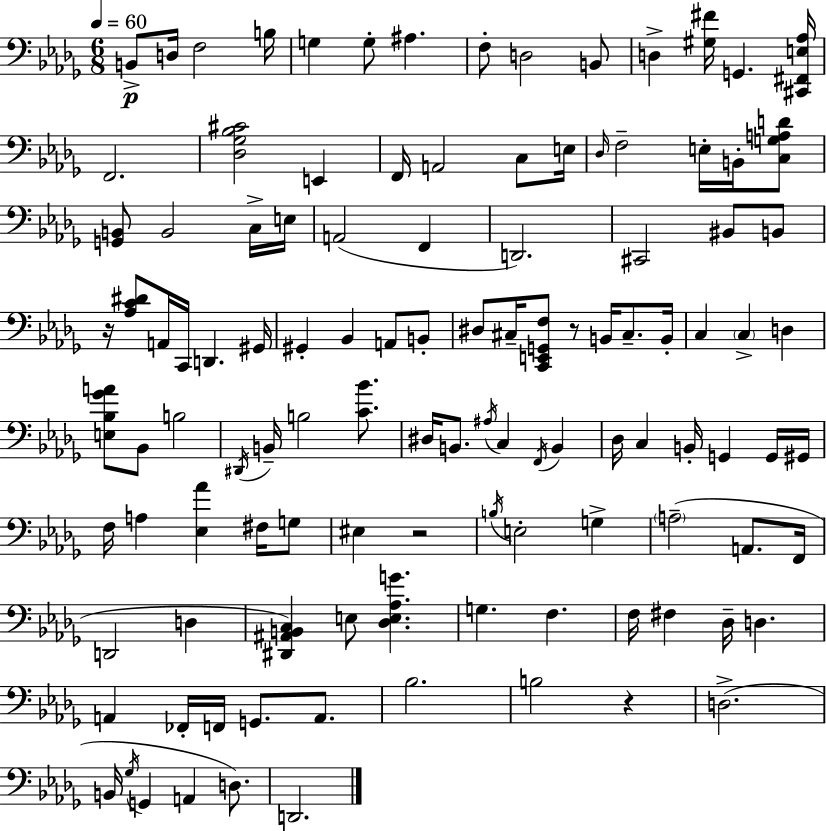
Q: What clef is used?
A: bass